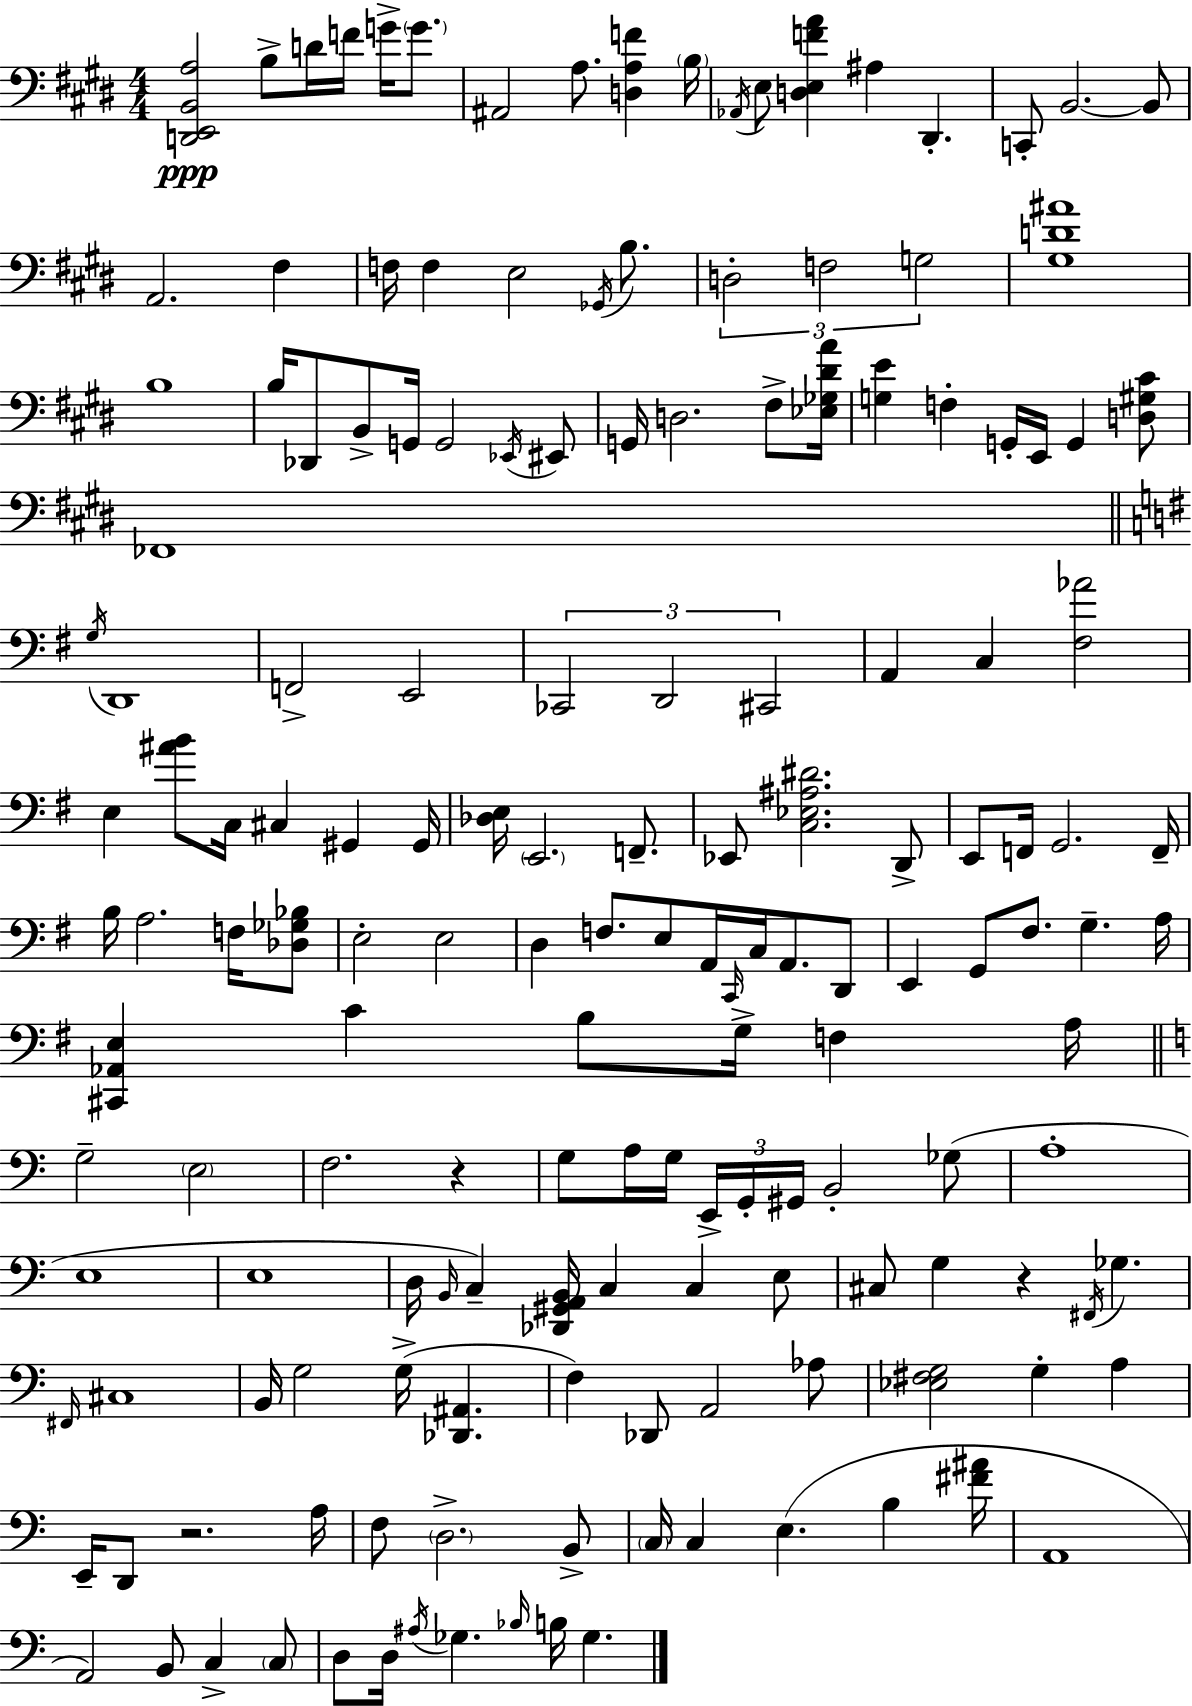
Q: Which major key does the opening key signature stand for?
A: E major